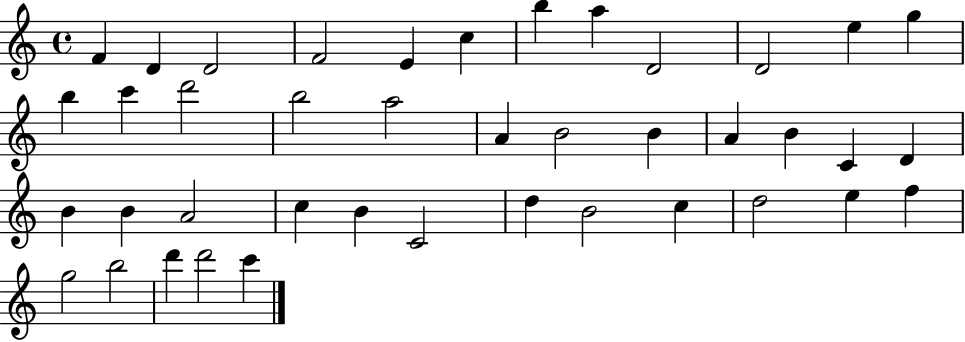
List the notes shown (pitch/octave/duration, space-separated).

F4/q D4/q D4/h F4/h E4/q C5/q B5/q A5/q D4/h D4/h E5/q G5/q B5/q C6/q D6/h B5/h A5/h A4/q B4/h B4/q A4/q B4/q C4/q D4/q B4/q B4/q A4/h C5/q B4/q C4/h D5/q B4/h C5/q D5/h E5/q F5/q G5/h B5/h D6/q D6/h C6/q